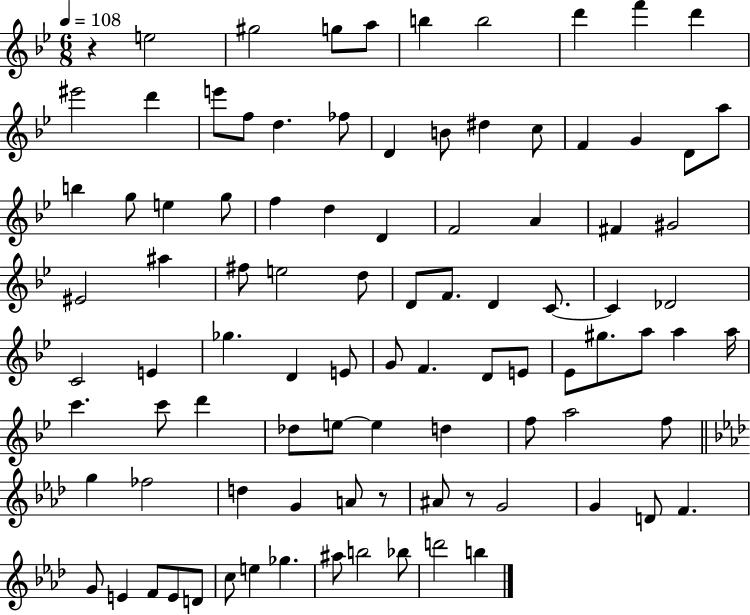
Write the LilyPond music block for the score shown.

{
  \clef treble
  \numericTimeSignature
  \time 6/8
  \key bes \major
  \tempo 4 = 108
  r4 e''2 | gis''2 g''8 a''8 | b''4 b''2 | d'''4 f'''4 d'''4 | \break eis'''2 d'''4 | e'''8 f''8 d''4. fes''8 | d'4 b'8 dis''4 c''8 | f'4 g'4 d'8 a''8 | \break b''4 g''8 e''4 g''8 | f''4 d''4 d'4 | f'2 a'4 | fis'4 gis'2 | \break eis'2 ais''4 | fis''8 e''2 d''8 | d'8 f'8. d'4 c'8.~ | c'4 des'2 | \break c'2 e'4 | ges''4. d'4 e'8 | g'8 f'4. d'8 e'8 | ees'8 gis''8. a''8 a''4 a''16 | \break c'''4. c'''8 d'''4 | des''8 e''8~ e''4 d''4 | f''8 a''2 f''8 | \bar "||" \break \key aes \major g''4 fes''2 | d''4 g'4 a'8 r8 | ais'8 r8 g'2 | g'4 d'8 f'4. | \break g'8 e'4 f'8 e'8 d'8 | c''8 e''4 ges''4. | ais''8 b''2 bes''8 | d'''2 b''4 | \break \bar "|."
}